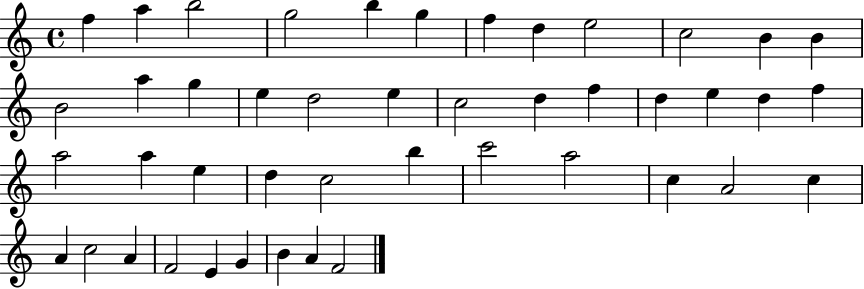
F5/q A5/q B5/h G5/h B5/q G5/q F5/q D5/q E5/h C5/h B4/q B4/q B4/h A5/q G5/q E5/q D5/h E5/q C5/h D5/q F5/q D5/q E5/q D5/q F5/q A5/h A5/q E5/q D5/q C5/h B5/q C6/h A5/h C5/q A4/h C5/q A4/q C5/h A4/q F4/h E4/q G4/q B4/q A4/q F4/h